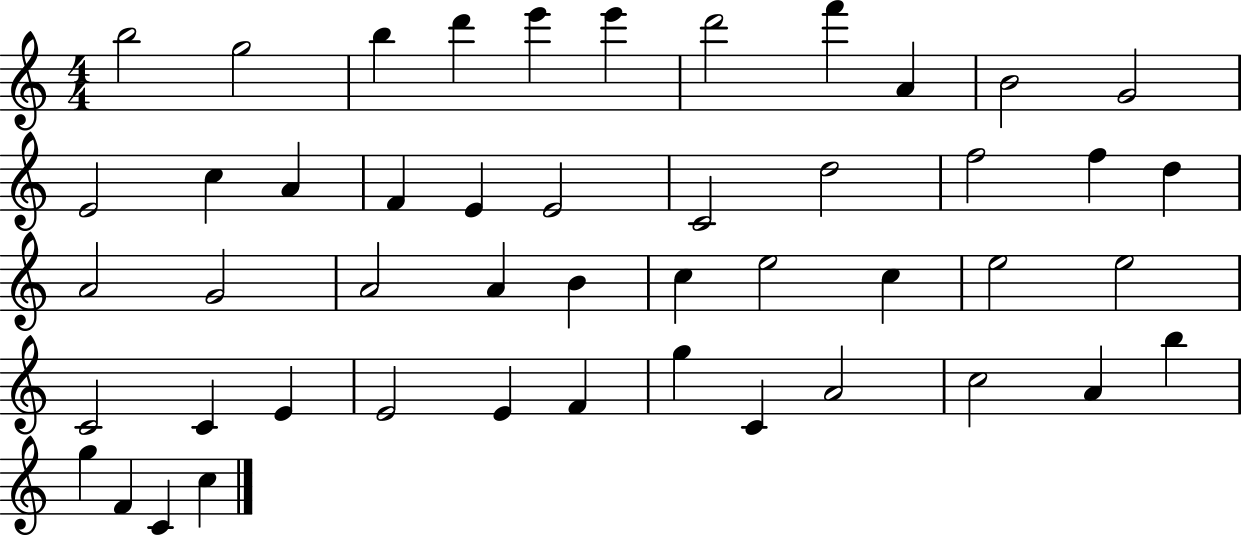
X:1
T:
M:4/4
L:1/8
K:C
b4 g4 | b2 d'2 e'2 e'2 | d'4 f'2 A2 | B4 G4 |
E4 c2 A2 | F2 E2 E4 | C4 d4 | f4 f2 d2 |
A4 G4 | A4 A2 B2 | c2 e4 c2 | e4 e4 |
C4 C2 E2 | E4 E2 F2 | g2 C2 A4 | c4 A2 b2 |
g2 F2 C2 c2 |]